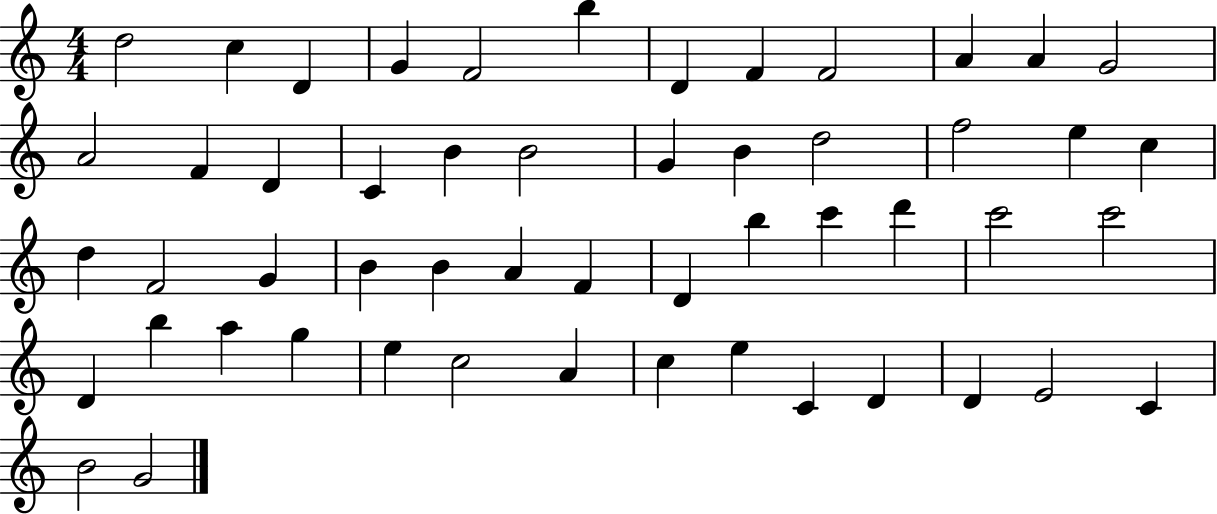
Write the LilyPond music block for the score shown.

{
  \clef treble
  \numericTimeSignature
  \time 4/4
  \key c \major
  d''2 c''4 d'4 | g'4 f'2 b''4 | d'4 f'4 f'2 | a'4 a'4 g'2 | \break a'2 f'4 d'4 | c'4 b'4 b'2 | g'4 b'4 d''2 | f''2 e''4 c''4 | \break d''4 f'2 g'4 | b'4 b'4 a'4 f'4 | d'4 b''4 c'''4 d'''4 | c'''2 c'''2 | \break d'4 b''4 a''4 g''4 | e''4 c''2 a'4 | c''4 e''4 c'4 d'4 | d'4 e'2 c'4 | \break b'2 g'2 | \bar "|."
}